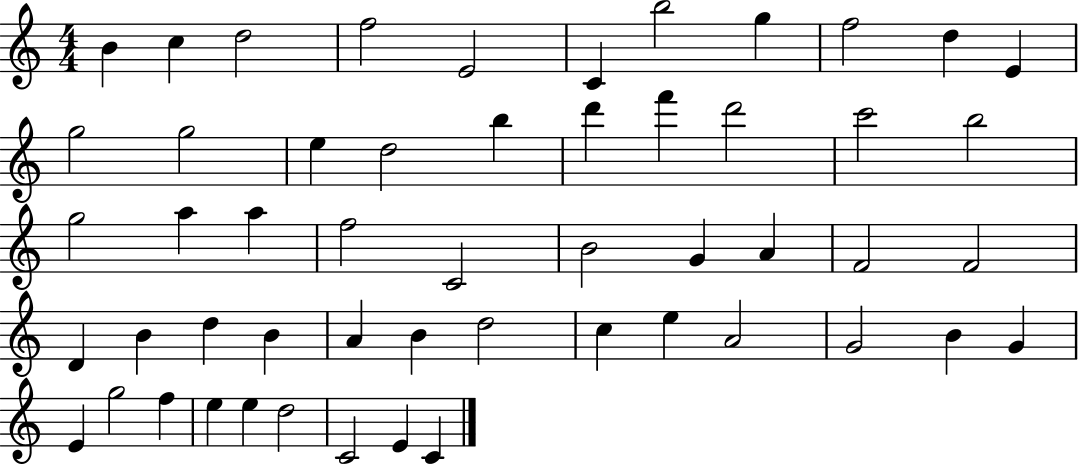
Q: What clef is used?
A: treble